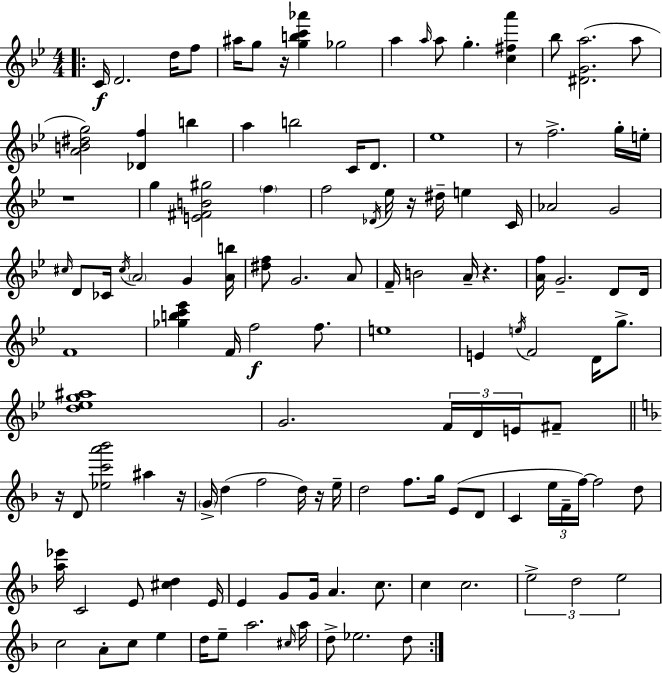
C4/s D4/h. D5/s F5/e A#5/s G5/e R/s [G5,B5,C6,Ab6]/q Gb5/h A5/q {A5/s} A5/e G5/q. [C5,F#5,A6]/q Bb5/e [D#4,G4,A5]/h. A5/e [A4,B4,D#5,G5]/h [Db4,F5]/q B5/q A5/q B5/h C4/s D4/e. Eb5/w R/e F5/h. G5/s E5/s R/w G5/q [E4,F#4,B4,G#5]/h F5/q F5/h {Db4/s} Eb5/s R/s D#5/s E5/q C4/s Ab4/h G4/h {C#5/s} D4/e Cb4/s {C#5/s} A4/h G4/q [A4,B5]/s [D#5,F5]/e G4/h. A4/e F4/s B4/h A4/s R/q. [A4,F5]/s G4/h. D4/e D4/s F4/w [Gb5,B5,C6,Eb6]/q F4/s F5/h F5/e. E5/w E4/q {E5/s} F4/h D4/s G5/e. [D5,Eb5,G5,A#5]/w G4/h. 3(F4/s D4/s E4/s) F#4/e R/s D4/e [Eb5,C6,A6,Bb6]/h A#5/q R/s G4/s D5/q F5/h D5/s R/s E5/s D5/h F5/e. G5/s E4/e D4/e C4/q 3(E5/s F4/s F5/s) F5/h D5/e [A5,Eb6]/s C4/h E4/e [C#5,D5]/q E4/s E4/q G4/e G4/s A4/q. C5/e. C5/q C5/h. 3(E5/h D5/h E5/h) C5/h A4/e C5/e E5/q D5/s E5/e A5/h. {C#5/s} A5/s D5/e Eb5/h. D5/e